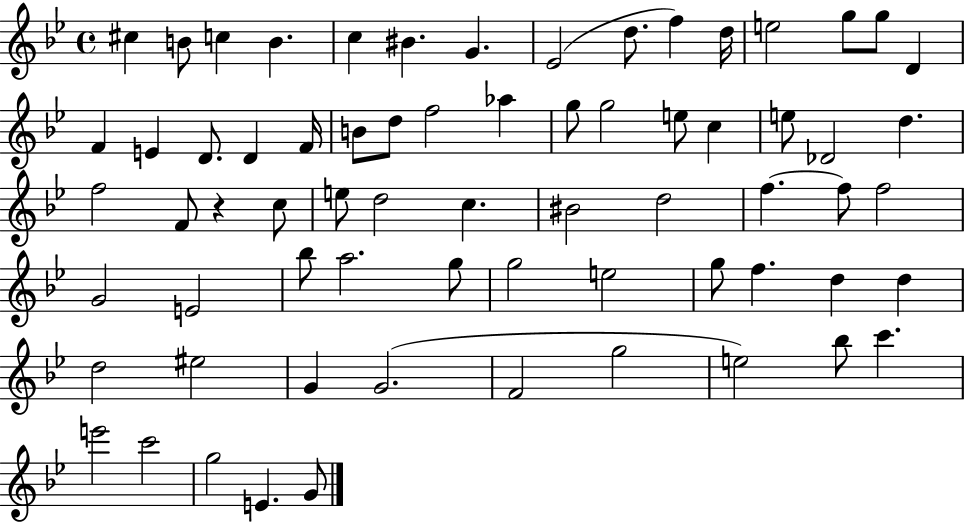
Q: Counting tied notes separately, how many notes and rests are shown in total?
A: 68